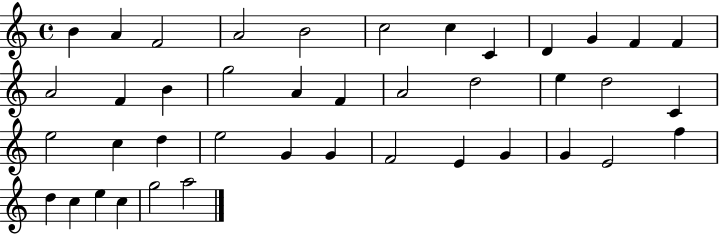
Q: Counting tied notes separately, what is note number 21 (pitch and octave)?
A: E5